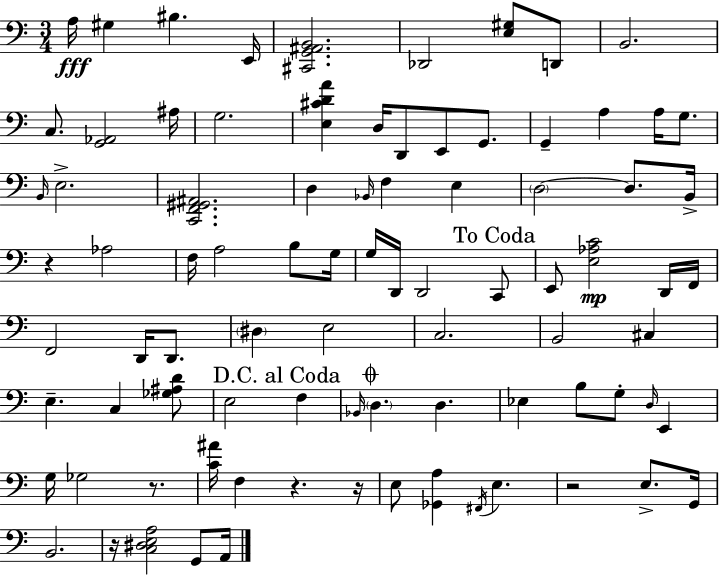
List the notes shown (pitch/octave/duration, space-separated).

A3/s G#3/q B#3/q. E2/s [C#2,G2,A#2,B2]/h. Db2/h [E3,G#3]/e D2/e B2/h. C3/e. [G2,Ab2]/h A#3/s G3/h. [E3,C#4,D4,A4]/q D3/s D2/e E2/e G2/e. G2/q A3/q A3/s G3/e. {B2/s} E3/h. [C2,F2,G#2,A#2]/h. D3/q {Bb2/s} F3/q E3/q D3/h D3/e. B2/s R/q Ab3/h F3/s A3/h B3/e G3/s G3/s D2/s D2/h C2/e E2/e [E3,Ab3,C4]/h D2/s F2/s F2/h D2/s D2/e. D#3/q E3/h C3/h. B2/h C#3/q E3/q. C3/q [Gb3,A#3,D4]/e E3/h F3/q {Bb2/s} D3/q. D3/q. Eb3/q B3/e G3/e {D3/s} E2/q G3/s Gb3/h R/e. [C4,A#4]/s F3/q R/q. R/s E3/e [Gb2,A3]/q {F#2/s} E3/q. R/h E3/e. G2/s B2/h. R/s [C3,D#3,E3,A3]/h G2/e A2/s